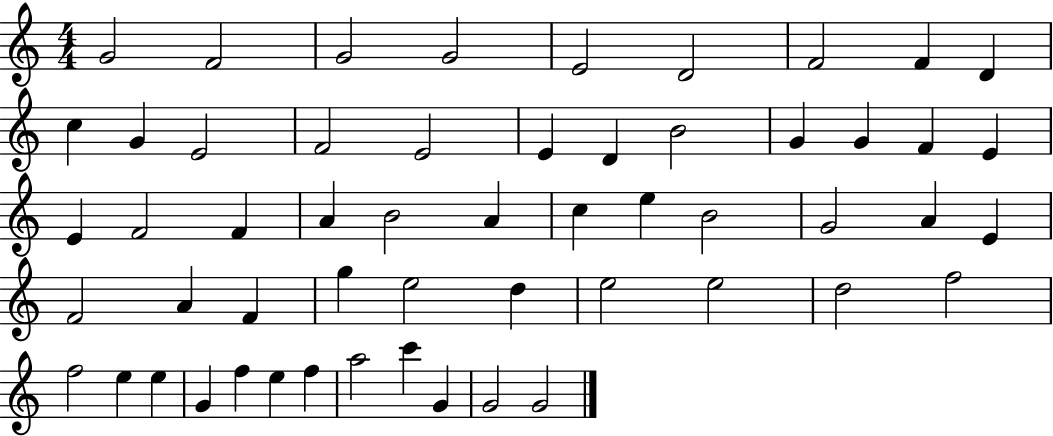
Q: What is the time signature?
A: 4/4